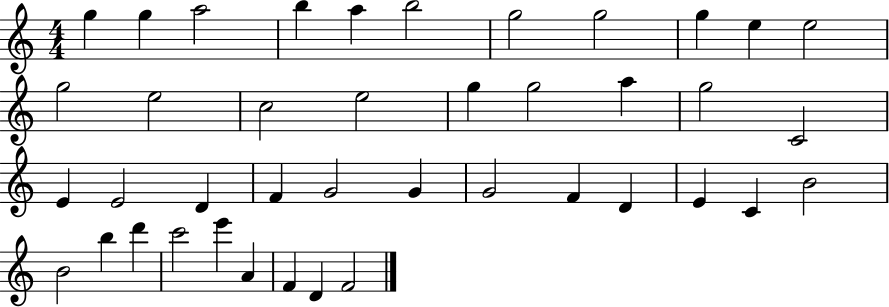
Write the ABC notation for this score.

X:1
T:
M:4/4
L:1/8
K:C
g2 g2 a4 | b2 a2 b4 | g4 g4 | g2 e2 e4 |
g4 e4 | c4 e4 | g2 g4 a2 | g4 C4 |
E2 E4 D2 | F2 G4 G2 | G4 F2 D2 | E2 C2 B4 |
B4 b2 d'2 | c'4 e'2 A2 | F2 D2 F4 |]